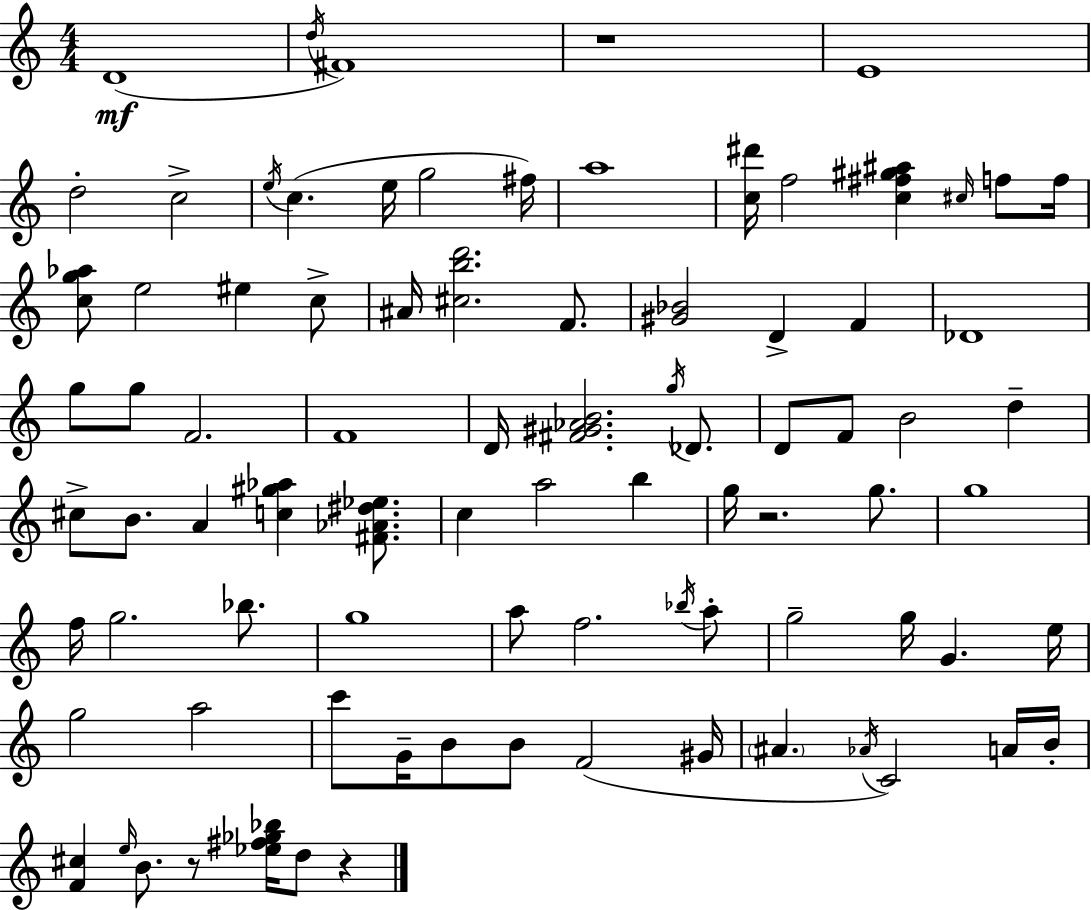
{
  \clef treble
  \numericTimeSignature
  \time 4/4
  \key a \minor
  d'1(\mf | \acciaccatura { d''16 } fis'1) | r1 | e'1 | \break d''2-. c''2-> | \acciaccatura { e''16 } c''4.( e''16 g''2 fis''16) | a''1 | <c'' dis'''>16 f''2 <c'' fis'' gis'' ais''>4 \grace { cis''16 } f''8 f''16 | \break <c'' g'' aes''>8 e''2 eis''4 c''8-> | ais'16 <cis'' b'' d'''>2. f'8. | <gis' bes'>2 d'4-> f'4 | des'1 | \break g''8 g''8 f'2. | f'1 | d'16 <fis' gis' aes' b'>2. \acciaccatura { g''16 } des'8. | d'8 f'8 b'2 d''4-- | \break cis''8-> b'8. a'4 <c'' gis'' aes''>4 <fis' aes' dis'' ees''>8. | c''4 a''2 b''4 | g''16 r2. g''8. | g''1 | \break f''16 g''2. bes''8. | g''1 | a''8 f''2. \acciaccatura { bes''16 } a''8-. | g''2-- g''16 g'4. e''16 | \break g''2 a''2 | c'''8 g'16-- b'8 b'8 f'2( gis'16 | \parenthesize ais'4. \acciaccatura { aes'16 } c'2) a'16 b'16-. | <f' cis''>4 \grace { e''16 } b'8. r8 <ees'' fis'' ges'' bes''>16 d''8 r4 | \break \bar "|."
}